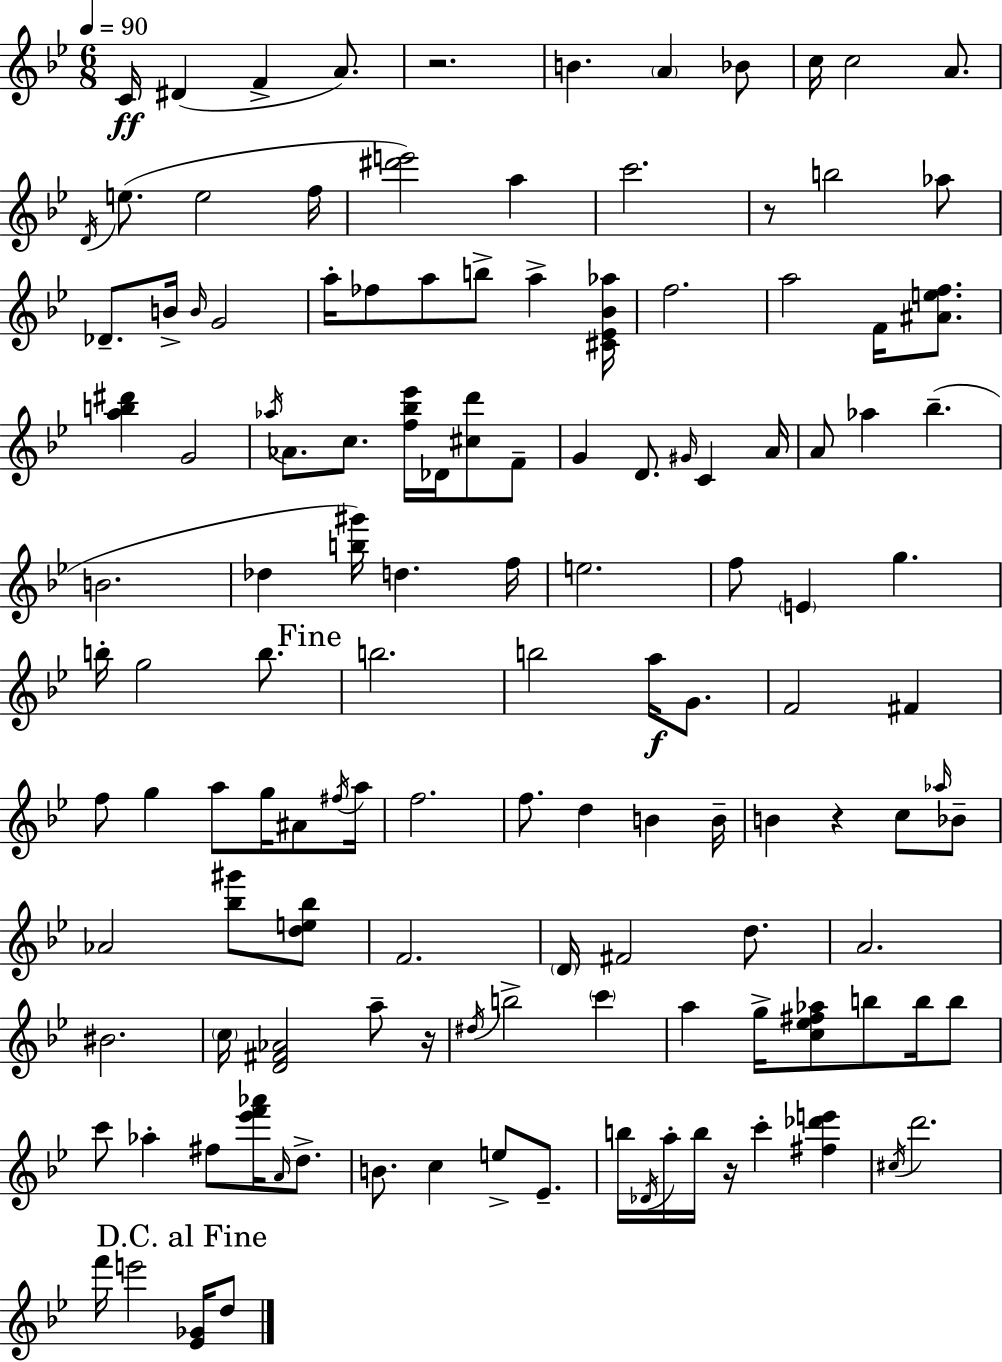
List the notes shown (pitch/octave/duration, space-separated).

C4/s D#4/q F4/q A4/e. R/h. B4/q. A4/q Bb4/e C5/s C5/h A4/e. {D4/s} E5/e. E5/h F5/s [D#6,E6]/h A5/q C6/h. R/e B5/h Ab5/e Db4/e. B4/s {B4/s} G4/h A5/s Fb5/e A5/e B5/e A5/q [C#4,Eb4,Bb4,Ab5]/s F5/h. A5/h F4/s [A#4,E5,F5]/e. [A5,B5,D#6]/q G4/h {Ab5/s} Ab4/e. C5/e. [F5,Bb5,Eb6]/s Db4/s [C#5,D6]/e F4/e G4/q D4/e. {G#4/s} C4/q A4/s A4/e Ab5/q Bb5/q. B4/h. Db5/q [B5,G#6]/s D5/q. F5/s E5/h. F5/e E4/q G5/q. B5/s G5/h B5/e. B5/h. B5/h A5/s G4/e. F4/h F#4/q F5/e G5/q A5/e G5/s A#4/e {F#5/s} A5/s F5/h. F5/e. D5/q B4/q B4/s B4/q R/q C5/e {Ab5/s} Bb4/e Ab4/h [Bb5,G#6]/e [D5,E5,Bb5]/e F4/h. D4/s F#4/h D5/e. A4/h. B#4/h. C5/s [D4,F#4,Ab4]/h A5/e R/s {D#5/s} B5/h C6/q A5/q G5/s [C5,Eb5,F#5,Ab5]/e B5/e B5/s B5/e C6/e Ab5/q F#5/e [Eb6,F6,Ab6]/s {A4/s} D5/e. B4/e. C5/q E5/e Eb4/e. B5/s {Db4/s} A5/s B5/s R/s C6/q [F#5,Db6,E6]/q {C#5/s} D6/h. F6/s E6/h [Eb4,Gb4]/s D5/e